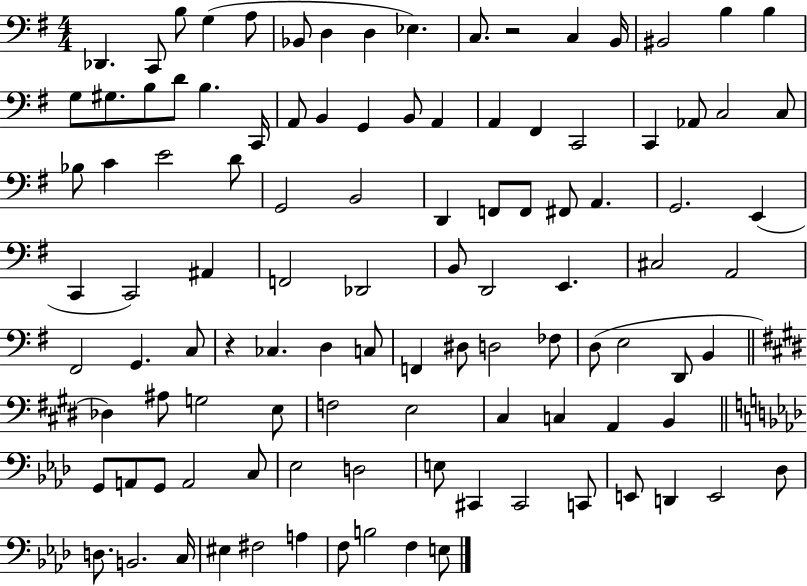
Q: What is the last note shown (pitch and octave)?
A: E3